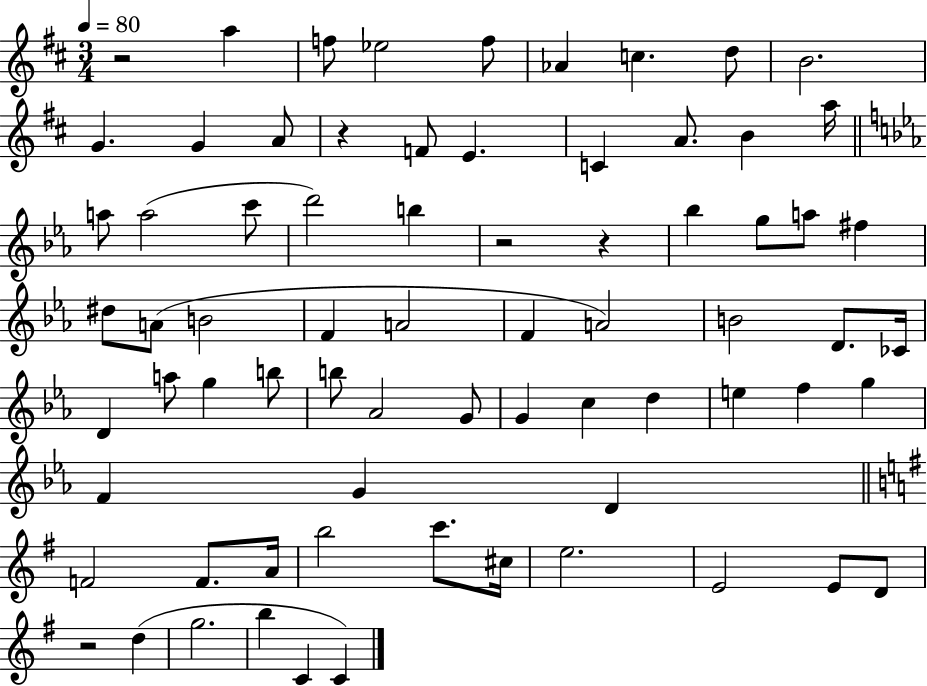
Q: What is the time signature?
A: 3/4